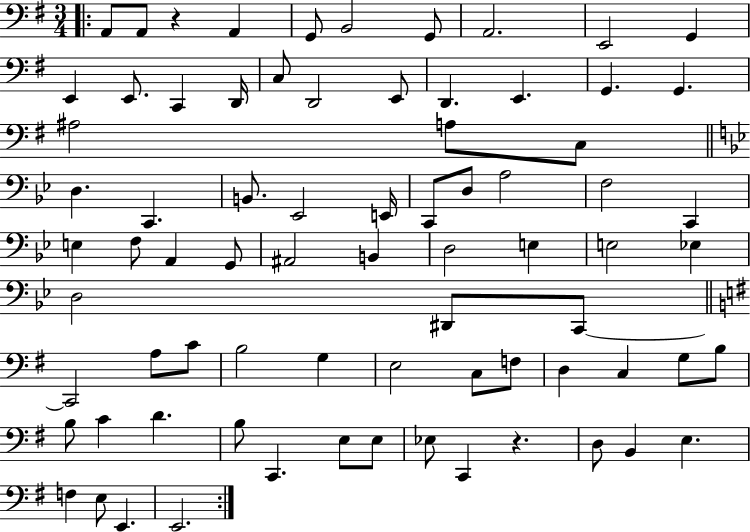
{
  \clef bass
  \numericTimeSignature
  \time 3/4
  \key g \major
  \repeat volta 2 { \bar ".|:" a,8 a,8 r4 a,4 | g,8 b,2 g,8 | a,2. | e,2 g,4 | \break e,4 e,8. c,4 d,16 | c8 d,2 e,8 | d,4. e,4. | g,4. g,4. | \break ais2 a8 c8 | \bar "||" \break \key bes \major d4. c,4. | b,8. ees,2 e,16 | c,8 d8 a2 | f2 c,4 | \break e4 f8 a,4 g,8 | ais,2 b,4 | d2 e4 | e2 ees4 | \break d2 dis,8 c,8~ | \bar "||" \break \key g \major c,2 a8 c'8 | b2 g4 | e2 c8 f8 | d4 c4 g8 b8 | \break b8 c'4 d'4. | b8 c,4. e8 e8 | ees8 c,4 r4. | d8 b,4 e4. | \break f4 e8 e,4. | e,2. | }
}